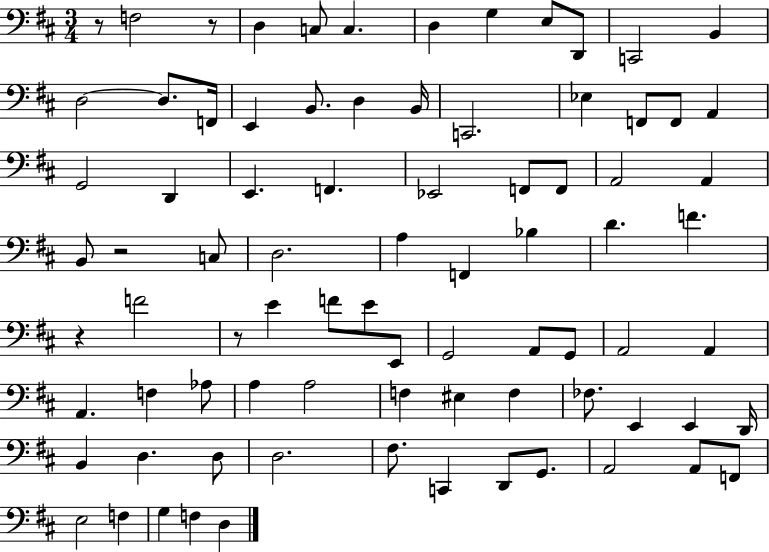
{
  \clef bass
  \numericTimeSignature
  \time 3/4
  \key d \major
  r8 f2 r8 | d4 c8 c4. | d4 g4 e8 d,8 | c,2 b,4 | \break d2~ d8. f,16 | e,4 b,8. d4 b,16 | c,2. | ees4 f,8 f,8 a,4 | \break g,2 d,4 | e,4. f,4. | ees,2 f,8 f,8 | a,2 a,4 | \break b,8 r2 c8 | d2. | a4 f,4 bes4 | d'4. f'4. | \break r4 f'2 | r8 e'4 f'8 e'8 e,8 | g,2 a,8 g,8 | a,2 a,4 | \break a,4. f4 aes8 | a4 a2 | f4 eis4 f4 | fes8. e,4 e,4 d,16 | \break b,4 d4. d8 | d2. | fis8. c,4 d,8 g,8. | a,2 a,8 f,8 | \break e2 f4 | g4 f4 d4 | \bar "|."
}